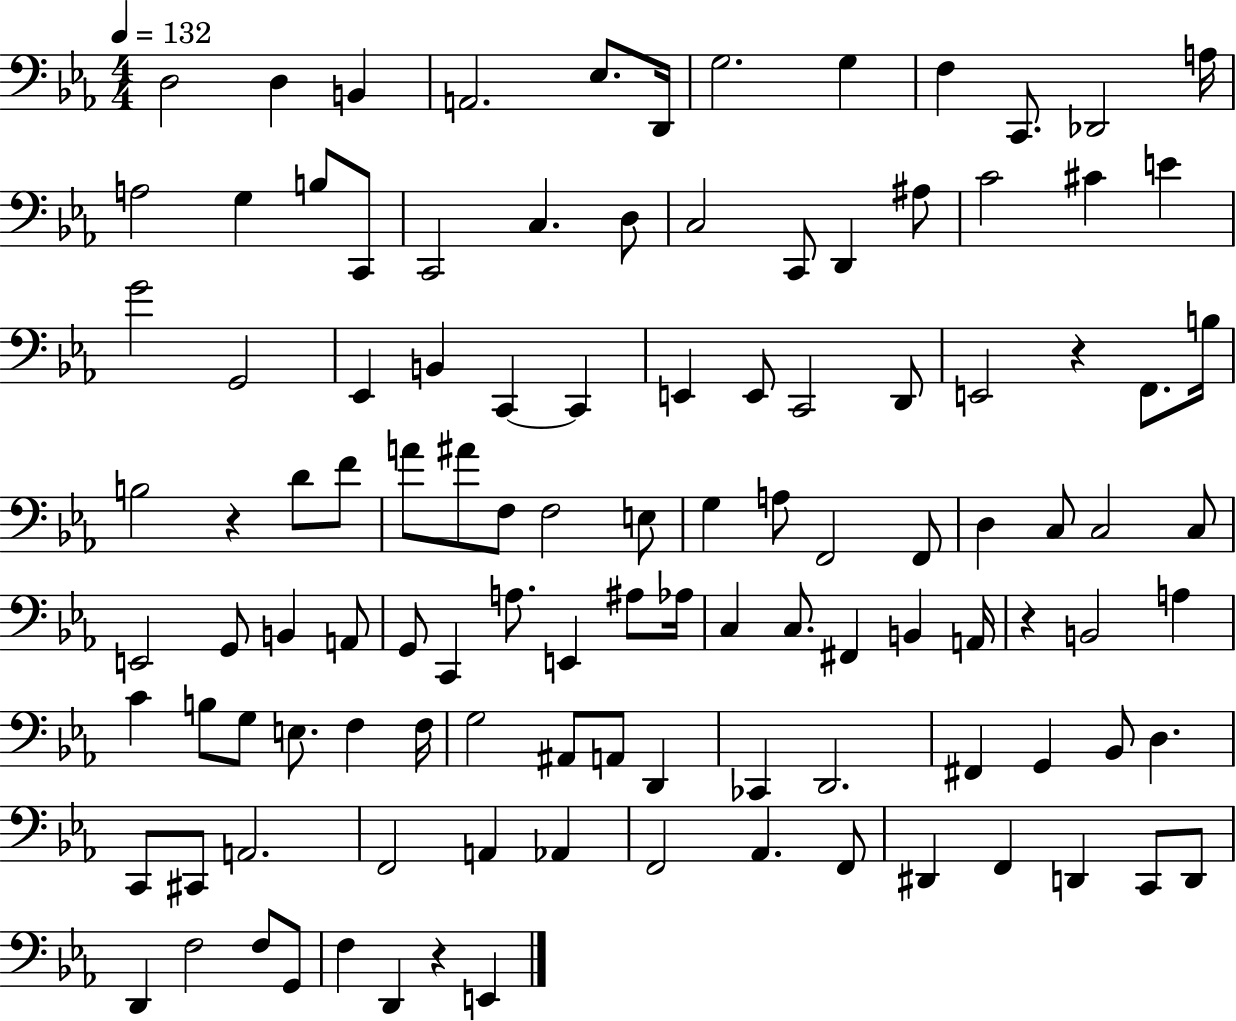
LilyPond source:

{
  \clef bass
  \numericTimeSignature
  \time 4/4
  \key ees \major
  \tempo 4 = 132
  d2 d4 b,4 | a,2. ees8. d,16 | g2. g4 | f4 c,8. des,2 a16 | \break a2 g4 b8 c,8 | c,2 c4. d8 | c2 c,8 d,4 ais8 | c'2 cis'4 e'4 | \break g'2 g,2 | ees,4 b,4 c,4~ c,4 | e,4 e,8 c,2 d,8 | e,2 r4 f,8. b16 | \break b2 r4 d'8 f'8 | a'8 ais'8 f8 f2 e8 | g4 a8 f,2 f,8 | d4 c8 c2 c8 | \break e,2 g,8 b,4 a,8 | g,8 c,4 a8. e,4 ais8 aes16 | c4 c8. fis,4 b,4 a,16 | r4 b,2 a4 | \break c'4 b8 g8 e8. f4 f16 | g2 ais,8 a,8 d,4 | ces,4 d,2. | fis,4 g,4 bes,8 d4. | \break c,8 cis,8 a,2. | f,2 a,4 aes,4 | f,2 aes,4. f,8 | dis,4 f,4 d,4 c,8 d,8 | \break d,4 f2 f8 g,8 | f4 d,4 r4 e,4 | \bar "|."
}